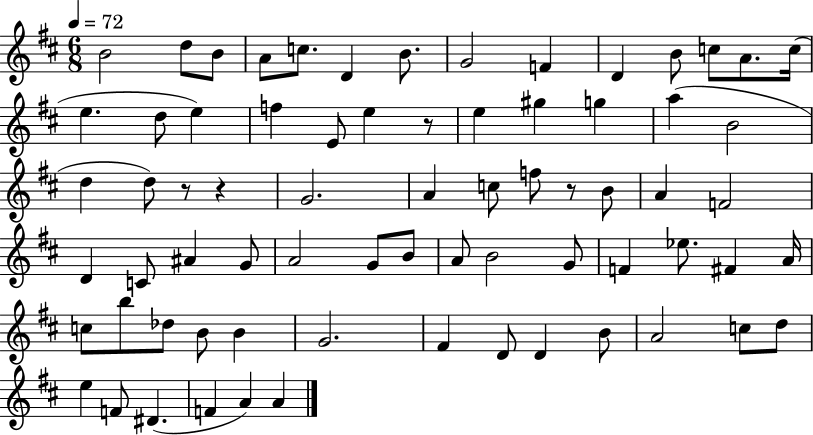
{
  \clef treble
  \numericTimeSignature
  \time 6/8
  \key d \major
  \tempo 4 = 72
  b'2 d''8 b'8 | a'8 c''8. d'4 b'8. | g'2 f'4 | d'4 b'8 c''8 a'8. c''16( | \break e''4. d''8 e''4) | f''4 e'8 e''4 r8 | e''4 gis''4 g''4 | a''4( b'2 | \break d''4 d''8) r8 r4 | g'2. | a'4 c''8 f''8 r8 b'8 | a'4 f'2 | \break d'4 c'8 ais'4 g'8 | a'2 g'8 b'8 | a'8 b'2 g'8 | f'4 ees''8. fis'4 a'16 | \break c''8 b''8 des''8 b'8 b'4 | g'2. | fis'4 d'8 d'4 b'8 | a'2 c''8 d''8 | \break e''4 f'8 dis'4.( | f'4 a'4) a'4 | \bar "|."
}